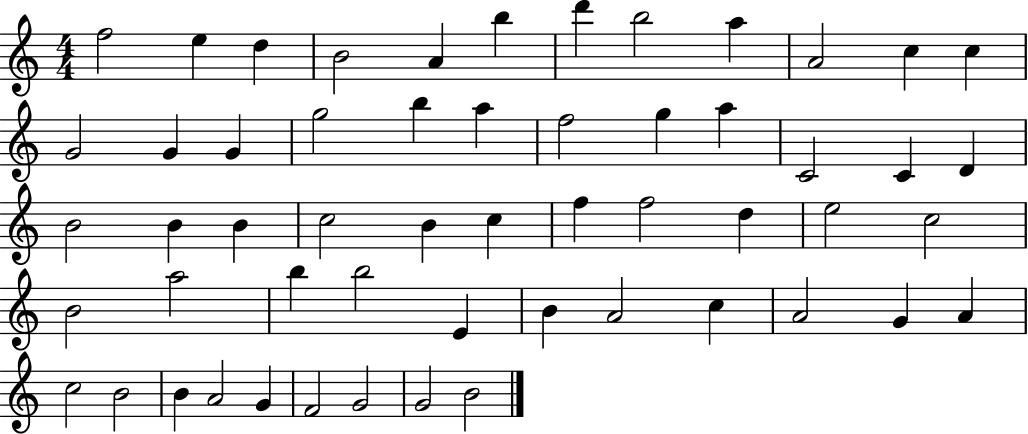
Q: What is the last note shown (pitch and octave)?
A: B4